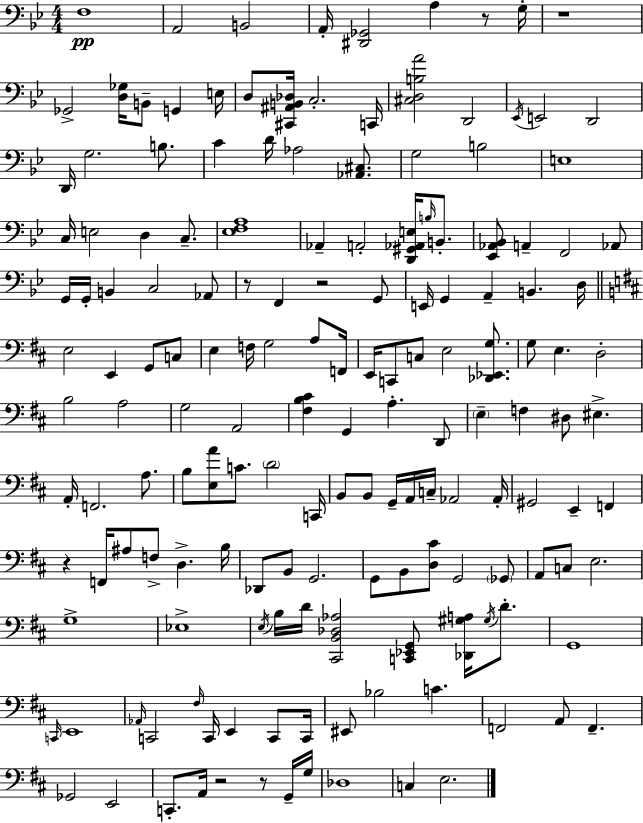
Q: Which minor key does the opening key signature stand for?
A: G minor